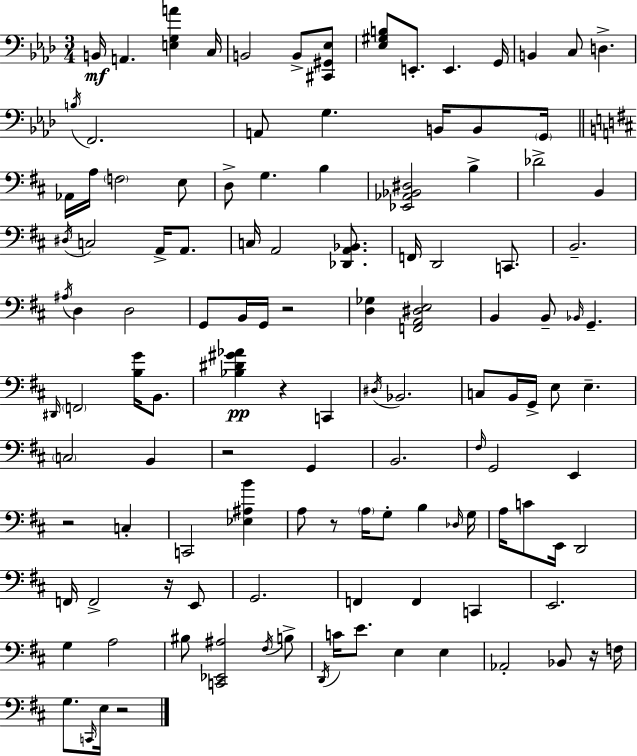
X:1
T:
M:3/4
L:1/8
K:Fm clef=bass
!mf!=B,,/2 =A,,3 [=E,G,=A]2 C,/2 | =B,,4 !accent!=B,, [^C,,^G,,E,] | [E,^G,=B,] .=E,,3/2 =E,,3 =G,,/2 | =B,,2 C, !accent!=D,3 |
{/=B,/2} F,,6 | =A,, G,3 =B,,/2 =B,, G,,/2 ||
K:Bm clef=bass
_A,,/2 =A,/2 =F,4 E, | !accent!D, G,3 B,2 | [_E,,_A,,_B,,^D,]4 !accent!=B,2 | !accent!_D4 B,,2 |
{/^D,/2} =C,4 !accent!A,,/2 A,,3/2 | =C,/2 A,,4 [_D,,A,,_B,,]3/2 | =F,,/2 D,,4 =C,,3/2 | !tenuto!B,,6 |
{/^A,/2} D,2 D,4 | G,, B,,/2 G,,/2 z4 | [D,_G,]2 [=F,,A,,^D,E,]4 | B,,2 !tenuto!B,, {_B,,/2} !tenuto!G,,3 |
{^D,,/2} =F,,4 [B,G]/2 B,,3/2 | !pp![_B,^D^G_A]2 z2 =C,,2 | {/^D,/2} _B,,6 | =C, B,,/2 !accent!G,,/2 E, !tenuto!E,3 |
=C,4 B,,2 | z4 G,,2 | B,,6 | {F,/2} G,,4 E,,2 |
z4 .=C,2 | =C,,4 [_E,^A,B]2 | A, z A,/2 .G, B,2 {_D,/2} G,/2 | A,/2 =C E,,/2 D,,4 |
=F,,/2 !accent!=F,,4 z/2 E,, | G,,6 | =F,,2 =F,,2 =C,,2 | E,,6 |
G,2 A,4 | ^B, [=C,,_E,,^A,]4 {/F,/2} !accent!=B, | {/D,,/2} =C/2 E3/2 E,2 E,2 | ._A,,4 _B,, z/2 =F,/2 |
G,3/2 {=C,,/2} E,/2 z4 |]